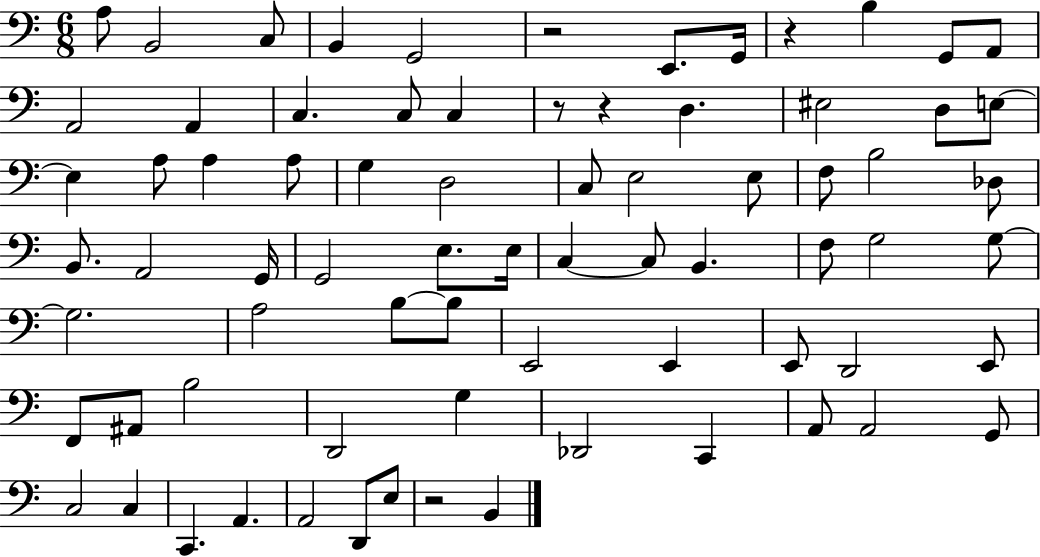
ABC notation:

X:1
T:
M:6/8
L:1/8
K:C clef=bass
A, B,,4 C, | B,,2 G,,4 | z4 E,,3/2 G,,/2 | z2 B,2 G,, A,, |
A,,4 A,,2 | C,3 C, C,2 | z z2 D,3 | ^E,4 D, =E,- |
E,2 A, A,2 A, | G,2 D,4 | C, E,4 E, | F, B,4 _D, |
B,,3/2 A,,4 G,,/2 | G,,4 E,3/2 E,/2 | C,2- C, B,,3 | F, G,4 G,- |
G,6 | A,4 B,- B, | E,,4 E,,2 | E,, D,,4 E,, |
F,, ^A,, B,4 | D,,4 G,2 | _D,,4 C,,2 | A,, A,,4 G,, |
C,4 C,2 | C,,3 A,,3 | A,,4 D,, E, | z4 B,,2 |]